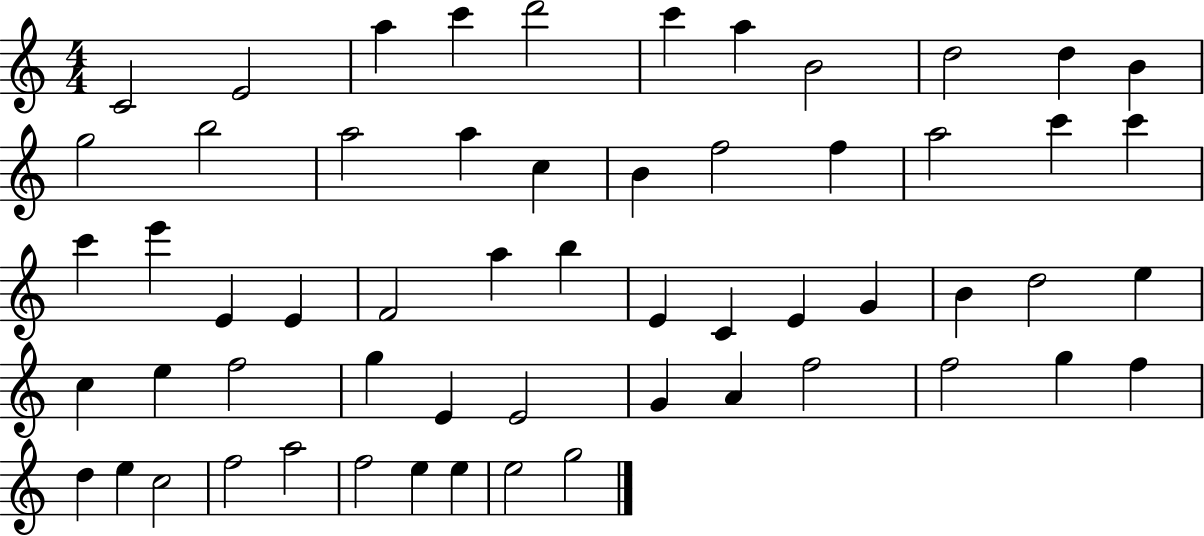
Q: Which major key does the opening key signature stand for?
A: C major